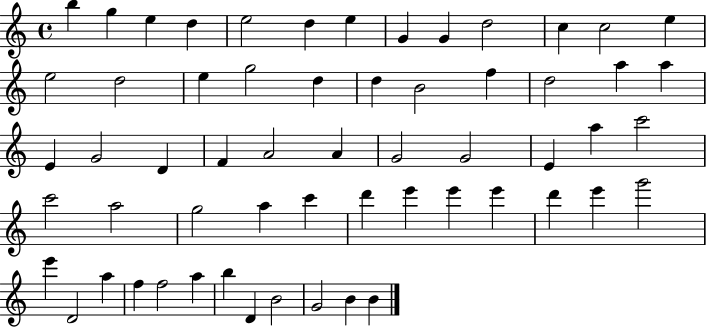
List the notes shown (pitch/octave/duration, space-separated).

B5/q G5/q E5/q D5/q E5/h D5/q E5/q G4/q G4/q D5/h C5/q C5/h E5/q E5/h D5/h E5/q G5/h D5/q D5/q B4/h F5/q D5/h A5/q A5/q E4/q G4/h D4/q F4/q A4/h A4/q G4/h G4/h E4/q A5/q C6/h C6/h A5/h G5/h A5/q C6/q D6/q E6/q E6/q E6/q D6/q E6/q G6/h E6/q D4/h A5/q F5/q F5/h A5/q B5/q D4/q B4/h G4/h B4/q B4/q